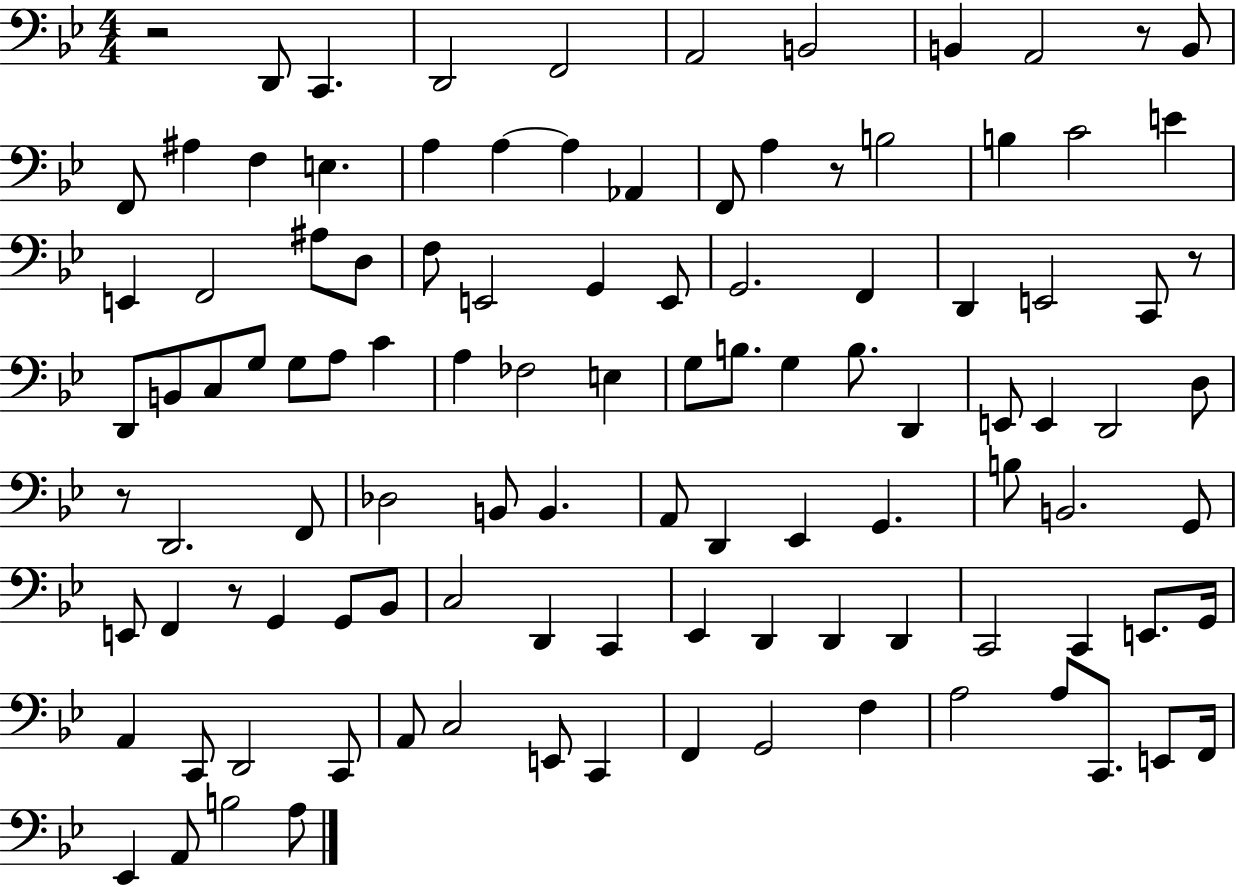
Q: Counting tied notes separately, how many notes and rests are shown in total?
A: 109